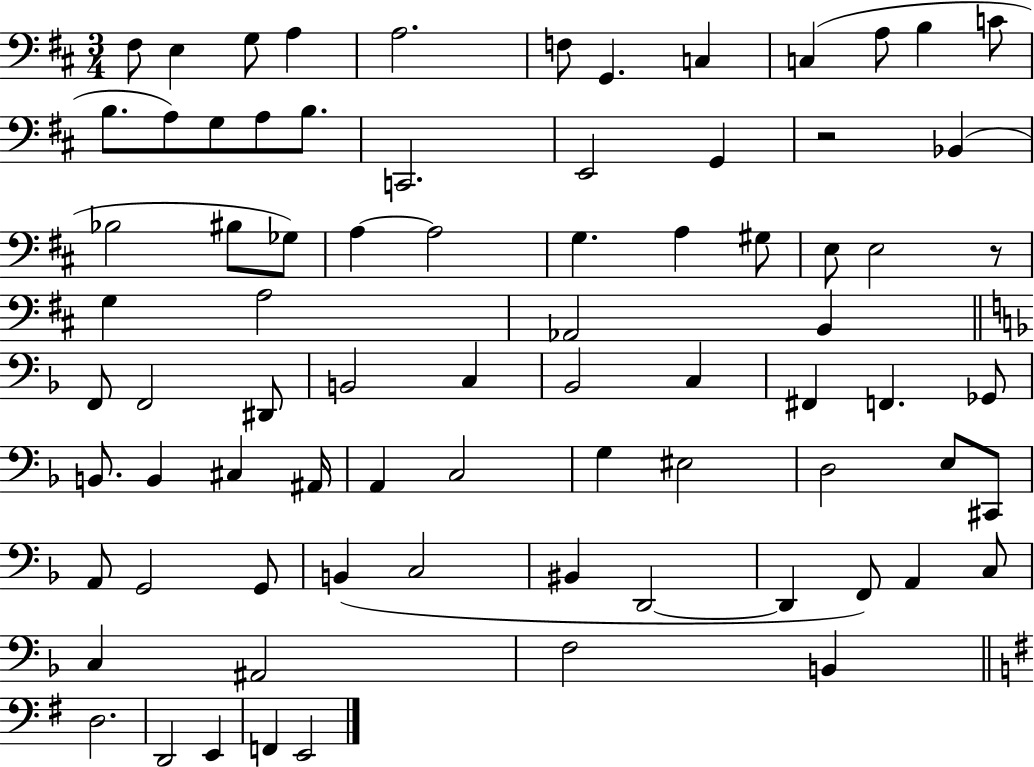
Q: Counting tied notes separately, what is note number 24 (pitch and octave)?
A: Gb3